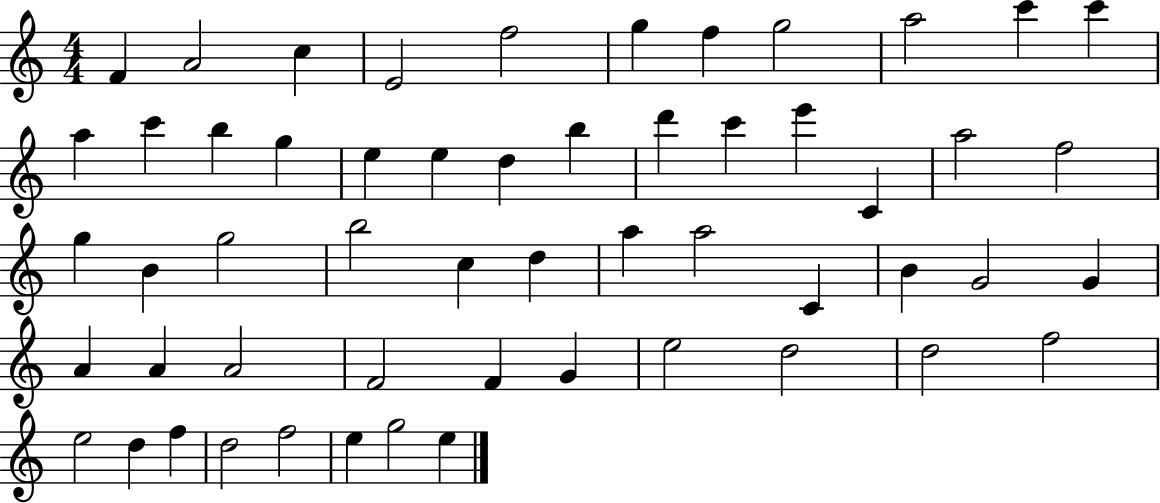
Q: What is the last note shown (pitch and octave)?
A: E5